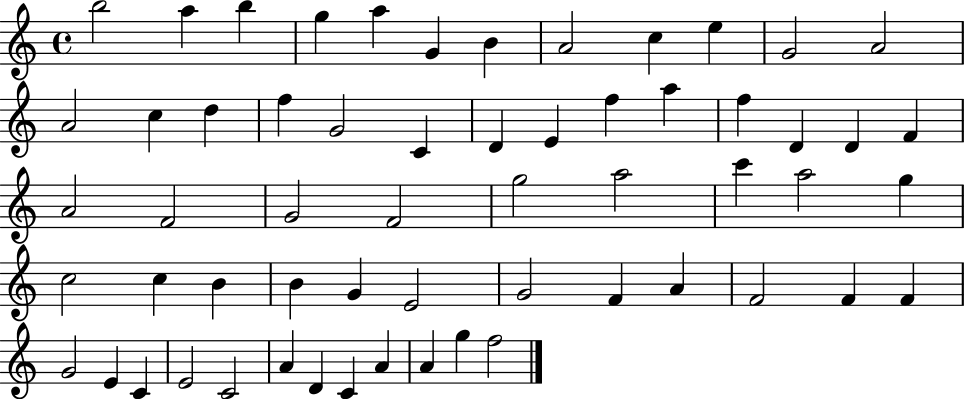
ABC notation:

X:1
T:
M:C
L:1/8
K:C
b4 a2 b2 | g2 a2 G2 B2 | A4 c2 e2 | G4 A4 |
A4 c2 d2 | f2 G4 C2 | D2 E2 f2 a2 | f2 D2 D2 F2 |
A4 F4 | G4 F4 | g4 a4 | c'2 a4 g2 |
c4 c2 B2 | B2 G2 E4 | G4 F2 A2 | F4 F2 F2 |
G4 E2 C2 | E4 C4 | A2 D2 C2 A2 | A2 g2 f4 |]